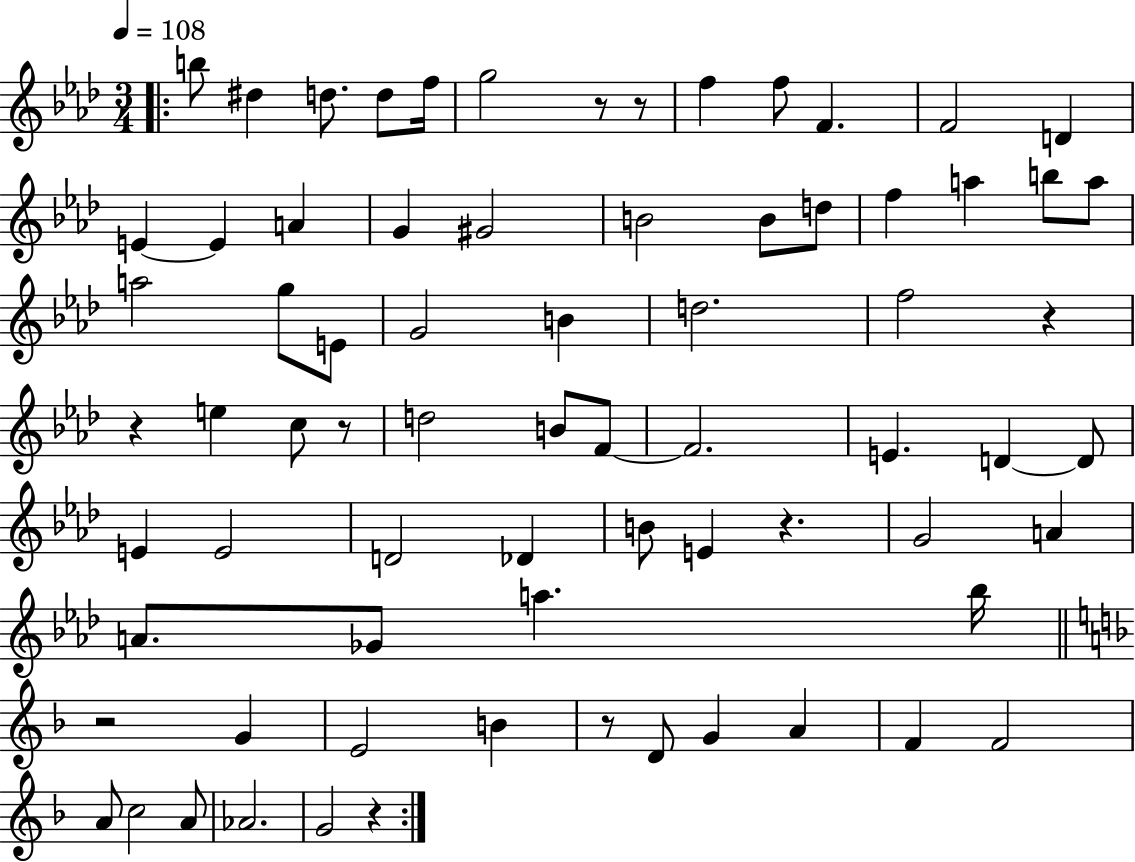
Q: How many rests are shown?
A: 9